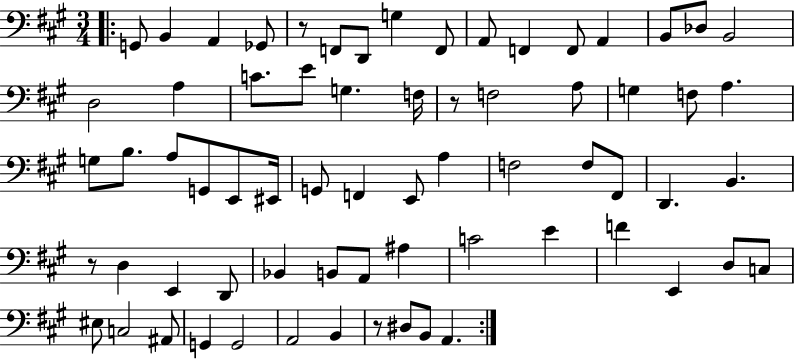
G2/e B2/q A2/q Gb2/e R/e F2/e D2/e G3/q F2/e A2/e F2/q F2/e A2/q B2/e Db3/e B2/h D3/h A3/q C4/e. E4/e G3/q. F3/s R/e F3/h A3/e G3/q F3/e A3/q. G3/e B3/e. A3/e G2/e E2/e E#2/s G2/e F2/q E2/e A3/q F3/h F3/e F#2/e D2/q. B2/q. R/e D3/q E2/q D2/e Bb2/q B2/e A2/e A#3/q C4/h E4/q F4/q E2/q D3/e C3/e E#3/e C3/h A#2/e G2/q G2/h A2/h B2/q R/e D#3/e B2/e A2/q.